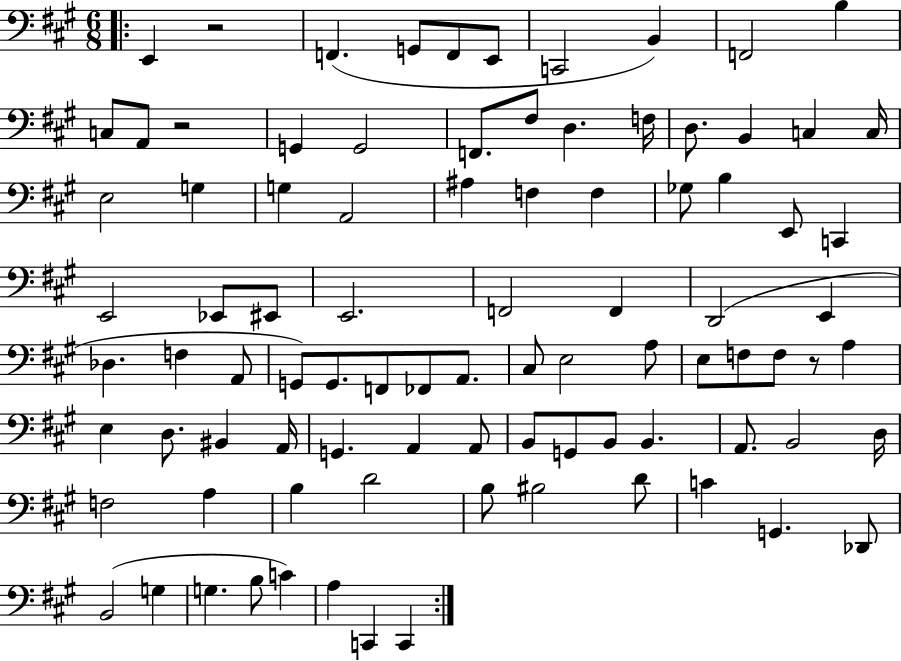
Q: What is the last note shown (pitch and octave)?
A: C2